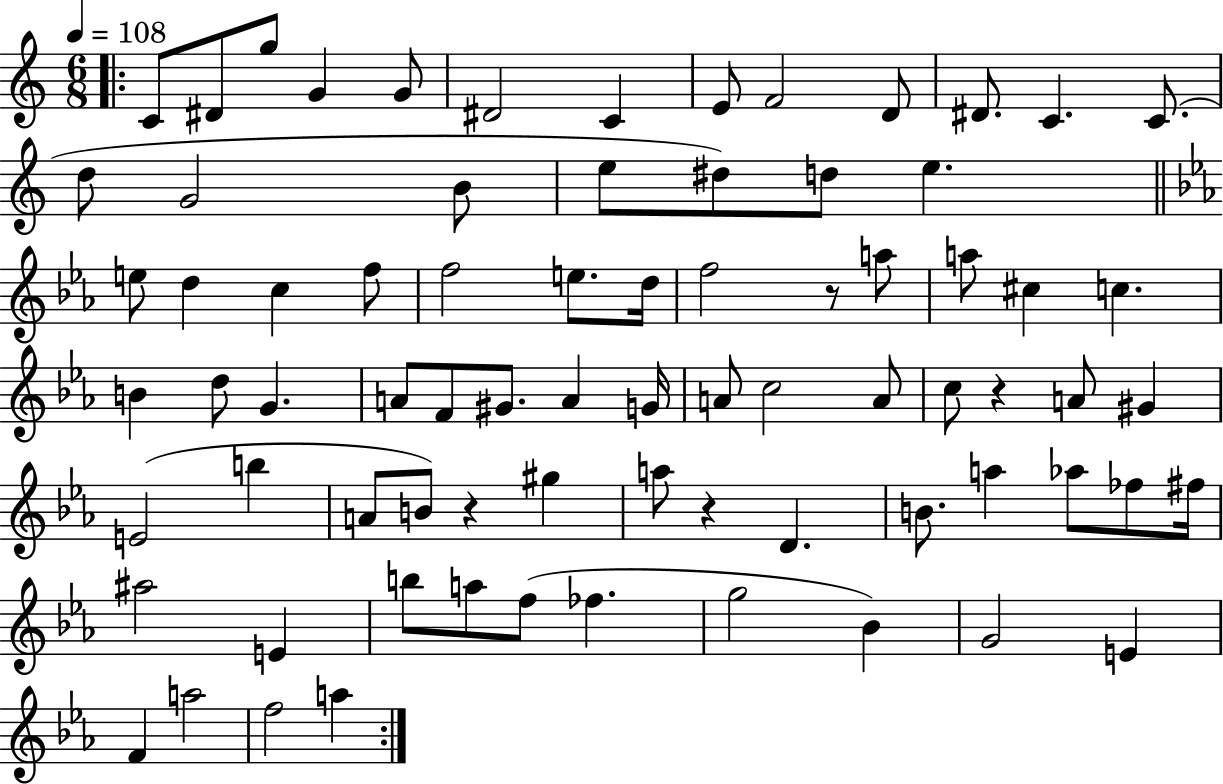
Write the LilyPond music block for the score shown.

{
  \clef treble
  \numericTimeSignature
  \time 6/8
  \key c \major
  \tempo 4 = 108
  \repeat volta 2 { \bar ".|:" c'8 dis'8 g''8 g'4 g'8 | dis'2 c'4 | e'8 f'2 d'8 | dis'8. c'4. c'8.( | \break d''8 g'2 b'8 | e''8 dis''8) d''8 e''4. | \bar "||" \break \key c \minor e''8 d''4 c''4 f''8 | f''2 e''8. d''16 | f''2 r8 a''8 | a''8 cis''4 c''4. | \break b'4 d''8 g'4. | a'8 f'8 gis'8. a'4 g'16 | a'8 c''2 a'8 | c''8 r4 a'8 gis'4 | \break e'2( b''4 | a'8 b'8) r4 gis''4 | a''8 r4 d'4. | b'8. a''4 aes''8 fes''8 fis''16 | \break ais''2 e'4 | b''8 a''8 f''8( fes''4. | g''2 bes'4) | g'2 e'4 | \break f'4 a''2 | f''2 a''4 | }
}